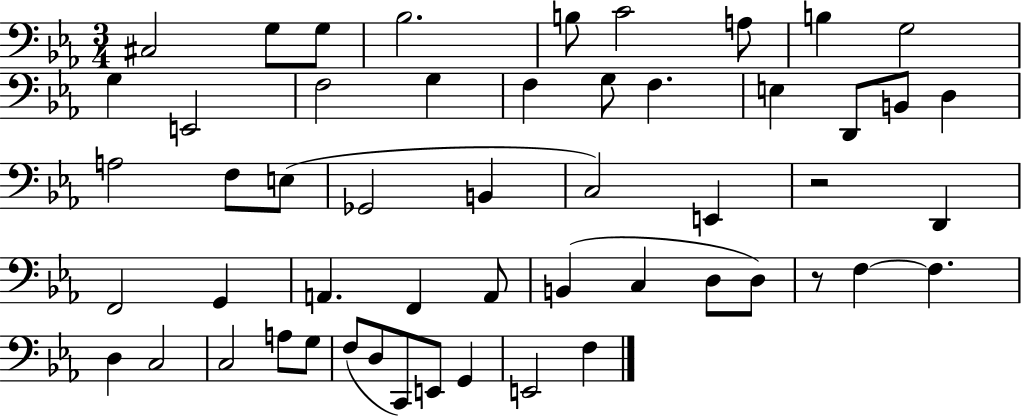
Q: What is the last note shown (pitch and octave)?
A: F3